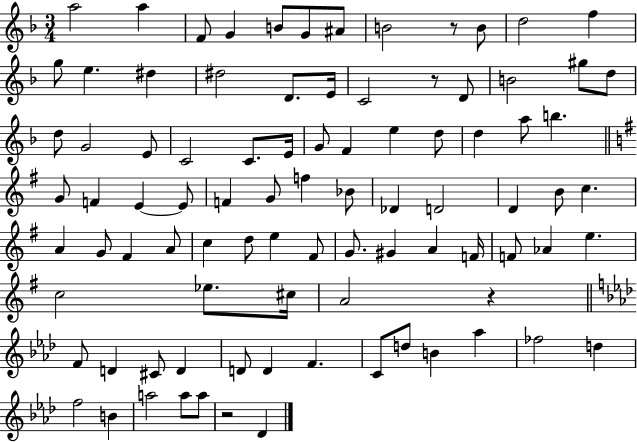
{
  \clef treble
  \numericTimeSignature
  \time 3/4
  \key f \major
  a''2 a''4 | f'8 g'4 b'8 g'8 ais'8 | b'2 r8 b'8 | d''2 f''4 | \break g''8 e''4. dis''4 | dis''2 d'8. e'16 | c'2 r8 d'8 | b'2 gis''8 d''8 | \break d''8 g'2 e'8 | c'2 c'8. e'16 | g'8 f'4 e''4 d''8 | d''4 a''8 b''4. | \break \bar "||" \break \key g \major g'8 f'4 e'4~ e'8 | f'4 g'8 f''4 bes'8 | des'4 d'2 | d'4 b'8 c''4. | \break a'4 g'8 fis'4 a'8 | c''4 d''8 e''4 fis'8 | g'8. gis'4 a'4 f'16 | f'8 aes'4 e''4. | \break c''2 ees''8. cis''16 | a'2 r4 | \bar "||" \break \key aes \major f'8 d'4 cis'8 d'4 | d'8 d'4 f'4. | c'8 d''8 b'4 aes''4 | fes''2 d''4 | \break f''2 b'4 | a''2 a''8 a''8 | r2 des'4 | \bar "|."
}